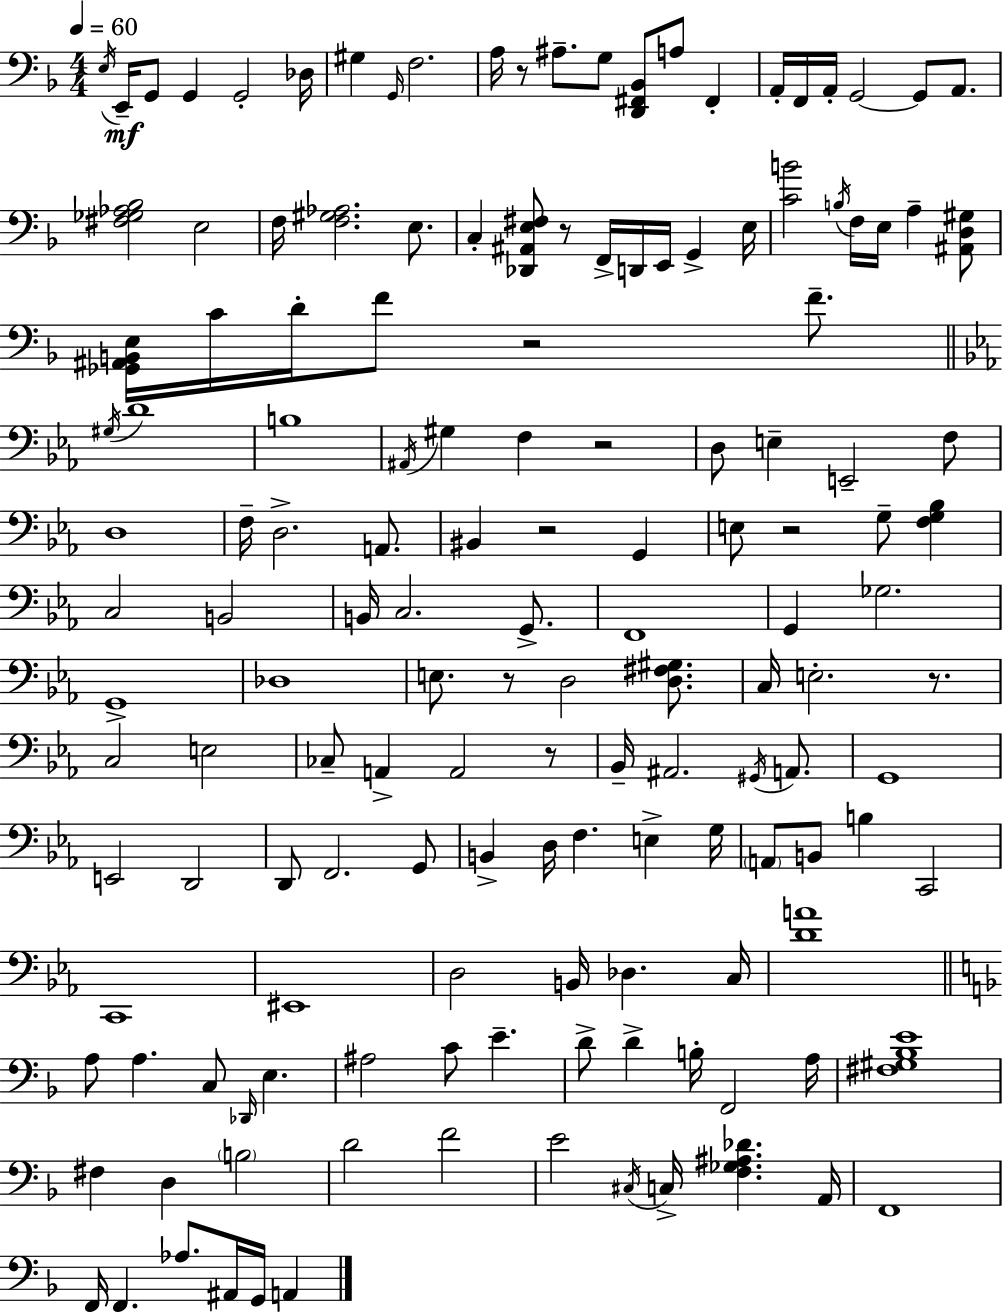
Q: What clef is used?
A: bass